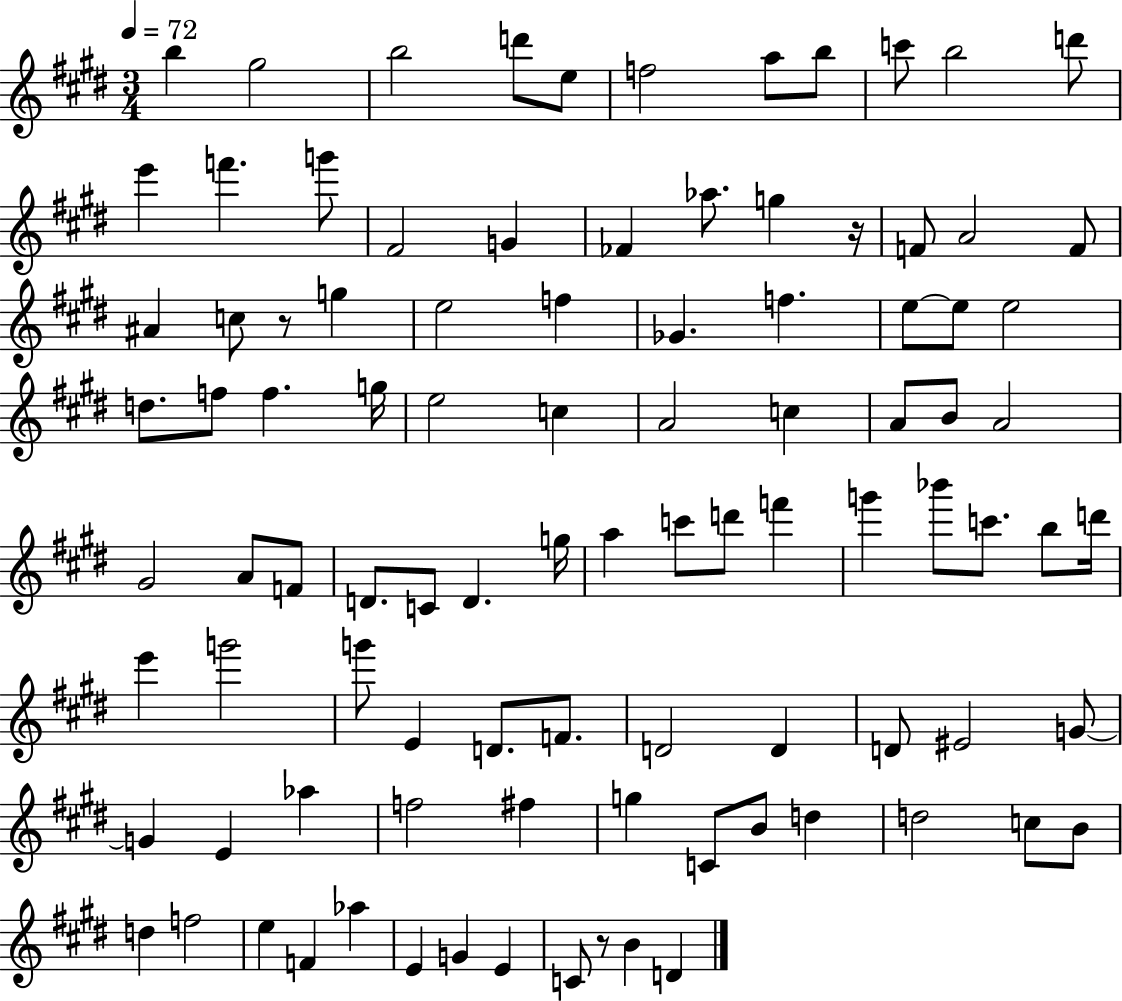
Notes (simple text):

B5/q G#5/h B5/h D6/e E5/e F5/h A5/e B5/e C6/e B5/h D6/e E6/q F6/q. G6/e F#4/h G4/q Fb4/q Ab5/e. G5/q R/s F4/e A4/h F4/e A#4/q C5/e R/e G5/q E5/h F5/q Gb4/q. F5/q. E5/e E5/e E5/h D5/e. F5/e F5/q. G5/s E5/h C5/q A4/h C5/q A4/e B4/e A4/h G#4/h A4/e F4/e D4/e. C4/e D4/q. G5/s A5/q C6/e D6/e F6/q G6/q Bb6/e C6/e. B5/e D6/s E6/q G6/h G6/e E4/q D4/e. F4/e. D4/h D4/q D4/e E#4/h G4/e G4/q E4/q Ab5/q F5/h F#5/q G5/q C4/e B4/e D5/q D5/h C5/e B4/e D5/q F5/h E5/q F4/q Ab5/q E4/q G4/q E4/q C4/e R/e B4/q D4/q